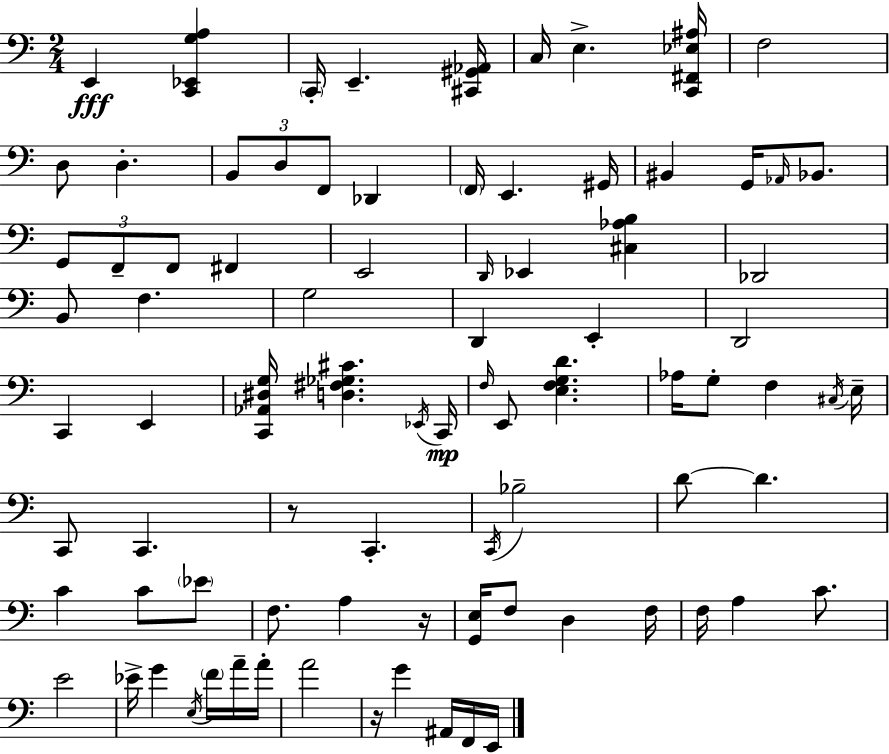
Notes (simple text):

E2/q [C2,Eb2,G3,A3]/q C2/s E2/q. [C#2,G#2,Ab2]/s C3/s E3/q. [C2,F#2,Eb3,A#3]/s F3/h D3/e D3/q. 3(B2/e D3/e F2/e) Db2/q F2/s E2/q. G#2/s B#2/q G2/s {Ab2/s} Bb2/e. 3(G2/e F2/e F2/e) F#2/q E2/h {D2/s} Eb2/q [C#3,Ab3,B3]/q Db2/h B2/e F3/q. G3/h D2/q E2/q D2/h C2/q E2/q [C2,Ab2,D#3,G3]/s [D3,F#3,Gb3,C#4]/q. {Eb2/s} C2/s {F3/s} E2/e [E3,F3,G3,D4]/q. Ab3/s G3/e F3/q {C#3/s} E3/s C2/e C2/q. R/e C2/q. {C2/s} Bb3/h D4/e D4/q. C4/q C4/e Eb4/e F3/e. A3/q R/s [G2,E3]/s F3/e D3/q F3/s F3/s A3/q C4/e. E4/h Eb4/s G4/q {E3/s} F4/s A4/s A4/s A4/h R/s G4/q A#2/s F2/s E2/s